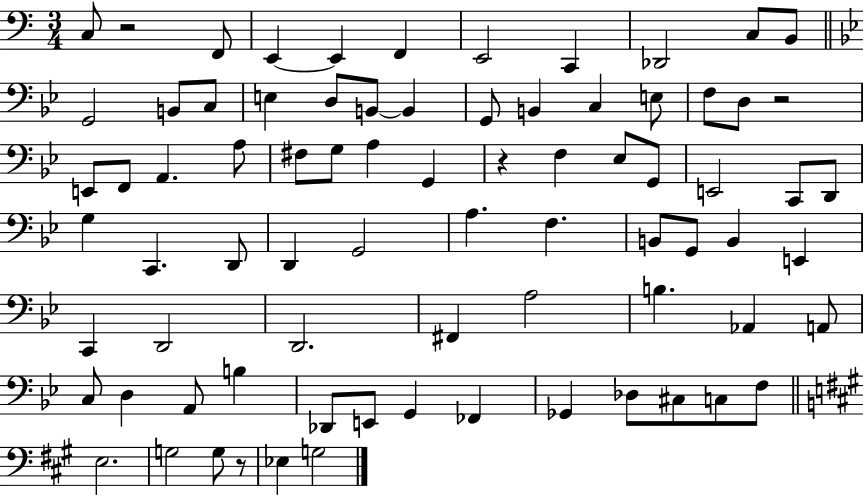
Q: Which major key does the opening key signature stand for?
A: C major